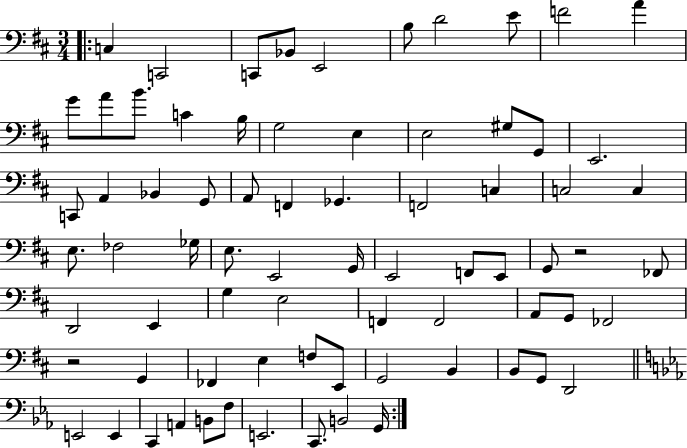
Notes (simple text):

C3/q C2/h C2/e Bb2/e E2/h B3/e D4/h E4/e F4/h A4/q G4/e A4/e B4/e. C4/q B3/s G3/h E3/q E3/h G#3/e G2/e E2/h. C2/e A2/q Bb2/q G2/e A2/e F2/q Gb2/q. F2/h C3/q C3/h C3/q E3/e. Fb3/h Gb3/s E3/e. E2/h G2/s E2/h F2/e E2/e G2/e R/h Fb2/e D2/h E2/q G3/q E3/h F2/q F2/h A2/e G2/e Fb2/h R/h G2/q Fb2/q E3/q F3/e E2/e G2/h B2/q B2/e G2/e D2/h E2/h E2/q C2/q A2/q B2/e F3/e E2/h. C2/e. B2/h G2/s